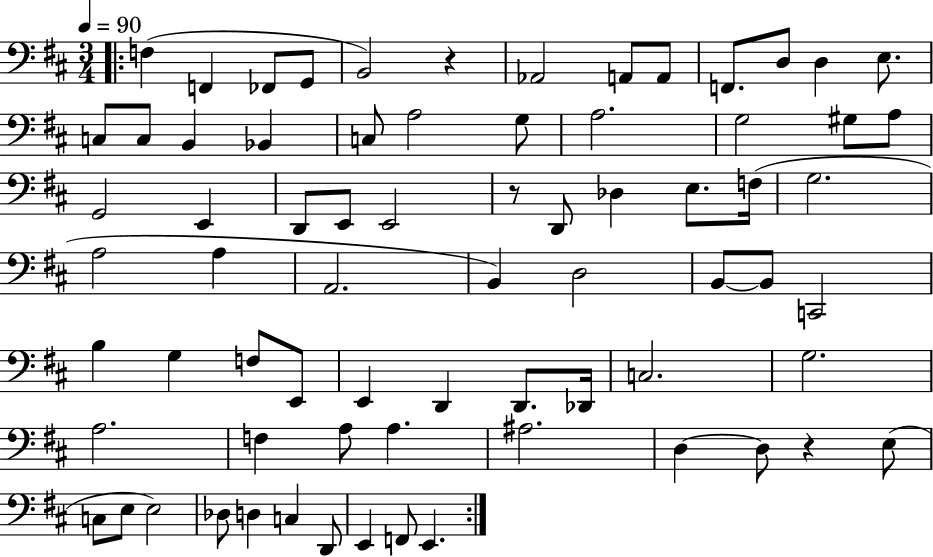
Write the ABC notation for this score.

X:1
T:
M:3/4
L:1/8
Q:1/4=90
K:D clef=bass
|: (=F,2 =F,,2 _F,, G,, | B,,4) z2 | _A,,4 =A,, =A,, | =F,,3/2 D, D,2 E,3/2 |
=C, =C, B,,2 _B,,2 | =C, A,4 G, | A,6 | G,4 ^G, A, |
G,,4 E,,2 | D,, E,, E,,4 | z D,, _D,2 E,3/2 (=F,/2 | G,6 |
A,4 A,2 | A,,6 | B,,2) D,4 | B,,- B,, =C,,4 |
B,2 G,2 =F, E,, | E,,2 D,,2 D,,3/2 _D,,/2 | =C,6 | G,6 |
A,6 | =F,2 A, A,3 | ^A,6 | D,2- D, z2 (E, |
=C, E, E,4) | _D, =D,2 =C,2 =D,, | E,,2 =F,, E,,3 :|